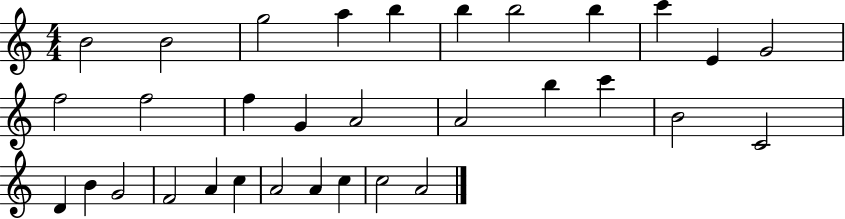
{
  \clef treble
  \numericTimeSignature
  \time 4/4
  \key c \major
  b'2 b'2 | g''2 a''4 b''4 | b''4 b''2 b''4 | c'''4 e'4 g'2 | \break f''2 f''2 | f''4 g'4 a'2 | a'2 b''4 c'''4 | b'2 c'2 | \break d'4 b'4 g'2 | f'2 a'4 c''4 | a'2 a'4 c''4 | c''2 a'2 | \break \bar "|."
}